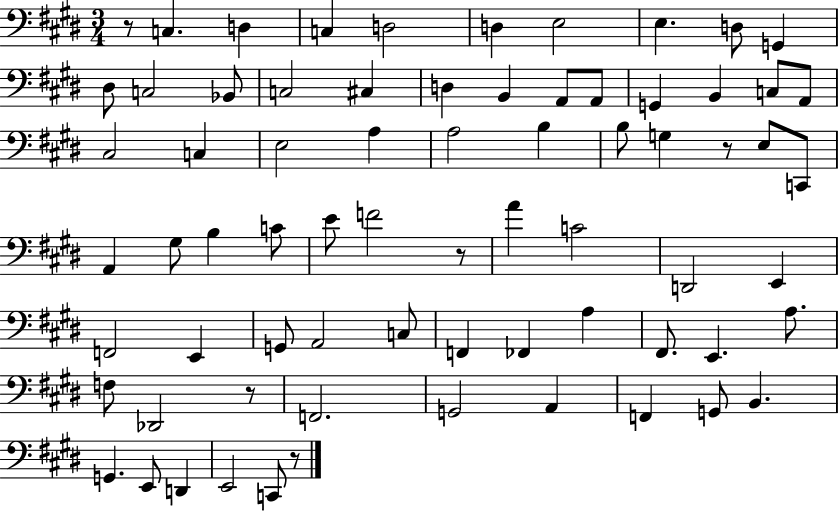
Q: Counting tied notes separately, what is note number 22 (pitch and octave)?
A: A2